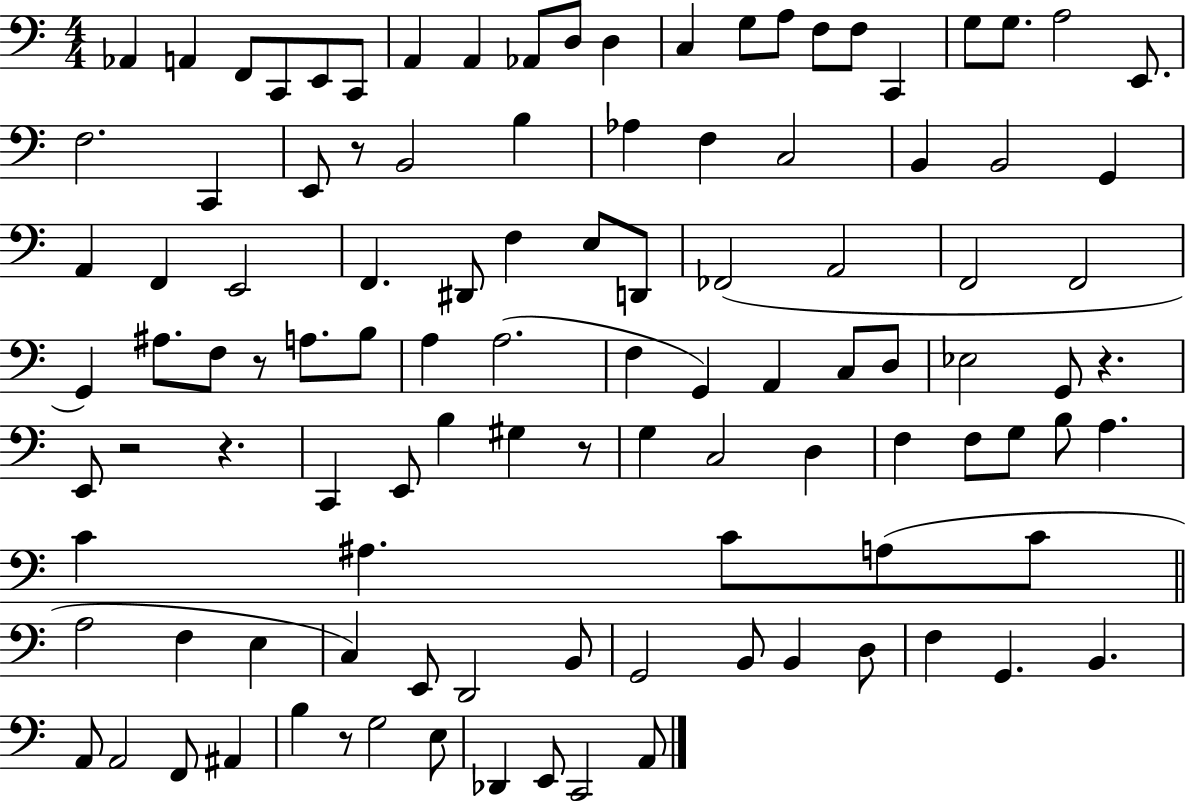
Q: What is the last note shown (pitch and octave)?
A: A2